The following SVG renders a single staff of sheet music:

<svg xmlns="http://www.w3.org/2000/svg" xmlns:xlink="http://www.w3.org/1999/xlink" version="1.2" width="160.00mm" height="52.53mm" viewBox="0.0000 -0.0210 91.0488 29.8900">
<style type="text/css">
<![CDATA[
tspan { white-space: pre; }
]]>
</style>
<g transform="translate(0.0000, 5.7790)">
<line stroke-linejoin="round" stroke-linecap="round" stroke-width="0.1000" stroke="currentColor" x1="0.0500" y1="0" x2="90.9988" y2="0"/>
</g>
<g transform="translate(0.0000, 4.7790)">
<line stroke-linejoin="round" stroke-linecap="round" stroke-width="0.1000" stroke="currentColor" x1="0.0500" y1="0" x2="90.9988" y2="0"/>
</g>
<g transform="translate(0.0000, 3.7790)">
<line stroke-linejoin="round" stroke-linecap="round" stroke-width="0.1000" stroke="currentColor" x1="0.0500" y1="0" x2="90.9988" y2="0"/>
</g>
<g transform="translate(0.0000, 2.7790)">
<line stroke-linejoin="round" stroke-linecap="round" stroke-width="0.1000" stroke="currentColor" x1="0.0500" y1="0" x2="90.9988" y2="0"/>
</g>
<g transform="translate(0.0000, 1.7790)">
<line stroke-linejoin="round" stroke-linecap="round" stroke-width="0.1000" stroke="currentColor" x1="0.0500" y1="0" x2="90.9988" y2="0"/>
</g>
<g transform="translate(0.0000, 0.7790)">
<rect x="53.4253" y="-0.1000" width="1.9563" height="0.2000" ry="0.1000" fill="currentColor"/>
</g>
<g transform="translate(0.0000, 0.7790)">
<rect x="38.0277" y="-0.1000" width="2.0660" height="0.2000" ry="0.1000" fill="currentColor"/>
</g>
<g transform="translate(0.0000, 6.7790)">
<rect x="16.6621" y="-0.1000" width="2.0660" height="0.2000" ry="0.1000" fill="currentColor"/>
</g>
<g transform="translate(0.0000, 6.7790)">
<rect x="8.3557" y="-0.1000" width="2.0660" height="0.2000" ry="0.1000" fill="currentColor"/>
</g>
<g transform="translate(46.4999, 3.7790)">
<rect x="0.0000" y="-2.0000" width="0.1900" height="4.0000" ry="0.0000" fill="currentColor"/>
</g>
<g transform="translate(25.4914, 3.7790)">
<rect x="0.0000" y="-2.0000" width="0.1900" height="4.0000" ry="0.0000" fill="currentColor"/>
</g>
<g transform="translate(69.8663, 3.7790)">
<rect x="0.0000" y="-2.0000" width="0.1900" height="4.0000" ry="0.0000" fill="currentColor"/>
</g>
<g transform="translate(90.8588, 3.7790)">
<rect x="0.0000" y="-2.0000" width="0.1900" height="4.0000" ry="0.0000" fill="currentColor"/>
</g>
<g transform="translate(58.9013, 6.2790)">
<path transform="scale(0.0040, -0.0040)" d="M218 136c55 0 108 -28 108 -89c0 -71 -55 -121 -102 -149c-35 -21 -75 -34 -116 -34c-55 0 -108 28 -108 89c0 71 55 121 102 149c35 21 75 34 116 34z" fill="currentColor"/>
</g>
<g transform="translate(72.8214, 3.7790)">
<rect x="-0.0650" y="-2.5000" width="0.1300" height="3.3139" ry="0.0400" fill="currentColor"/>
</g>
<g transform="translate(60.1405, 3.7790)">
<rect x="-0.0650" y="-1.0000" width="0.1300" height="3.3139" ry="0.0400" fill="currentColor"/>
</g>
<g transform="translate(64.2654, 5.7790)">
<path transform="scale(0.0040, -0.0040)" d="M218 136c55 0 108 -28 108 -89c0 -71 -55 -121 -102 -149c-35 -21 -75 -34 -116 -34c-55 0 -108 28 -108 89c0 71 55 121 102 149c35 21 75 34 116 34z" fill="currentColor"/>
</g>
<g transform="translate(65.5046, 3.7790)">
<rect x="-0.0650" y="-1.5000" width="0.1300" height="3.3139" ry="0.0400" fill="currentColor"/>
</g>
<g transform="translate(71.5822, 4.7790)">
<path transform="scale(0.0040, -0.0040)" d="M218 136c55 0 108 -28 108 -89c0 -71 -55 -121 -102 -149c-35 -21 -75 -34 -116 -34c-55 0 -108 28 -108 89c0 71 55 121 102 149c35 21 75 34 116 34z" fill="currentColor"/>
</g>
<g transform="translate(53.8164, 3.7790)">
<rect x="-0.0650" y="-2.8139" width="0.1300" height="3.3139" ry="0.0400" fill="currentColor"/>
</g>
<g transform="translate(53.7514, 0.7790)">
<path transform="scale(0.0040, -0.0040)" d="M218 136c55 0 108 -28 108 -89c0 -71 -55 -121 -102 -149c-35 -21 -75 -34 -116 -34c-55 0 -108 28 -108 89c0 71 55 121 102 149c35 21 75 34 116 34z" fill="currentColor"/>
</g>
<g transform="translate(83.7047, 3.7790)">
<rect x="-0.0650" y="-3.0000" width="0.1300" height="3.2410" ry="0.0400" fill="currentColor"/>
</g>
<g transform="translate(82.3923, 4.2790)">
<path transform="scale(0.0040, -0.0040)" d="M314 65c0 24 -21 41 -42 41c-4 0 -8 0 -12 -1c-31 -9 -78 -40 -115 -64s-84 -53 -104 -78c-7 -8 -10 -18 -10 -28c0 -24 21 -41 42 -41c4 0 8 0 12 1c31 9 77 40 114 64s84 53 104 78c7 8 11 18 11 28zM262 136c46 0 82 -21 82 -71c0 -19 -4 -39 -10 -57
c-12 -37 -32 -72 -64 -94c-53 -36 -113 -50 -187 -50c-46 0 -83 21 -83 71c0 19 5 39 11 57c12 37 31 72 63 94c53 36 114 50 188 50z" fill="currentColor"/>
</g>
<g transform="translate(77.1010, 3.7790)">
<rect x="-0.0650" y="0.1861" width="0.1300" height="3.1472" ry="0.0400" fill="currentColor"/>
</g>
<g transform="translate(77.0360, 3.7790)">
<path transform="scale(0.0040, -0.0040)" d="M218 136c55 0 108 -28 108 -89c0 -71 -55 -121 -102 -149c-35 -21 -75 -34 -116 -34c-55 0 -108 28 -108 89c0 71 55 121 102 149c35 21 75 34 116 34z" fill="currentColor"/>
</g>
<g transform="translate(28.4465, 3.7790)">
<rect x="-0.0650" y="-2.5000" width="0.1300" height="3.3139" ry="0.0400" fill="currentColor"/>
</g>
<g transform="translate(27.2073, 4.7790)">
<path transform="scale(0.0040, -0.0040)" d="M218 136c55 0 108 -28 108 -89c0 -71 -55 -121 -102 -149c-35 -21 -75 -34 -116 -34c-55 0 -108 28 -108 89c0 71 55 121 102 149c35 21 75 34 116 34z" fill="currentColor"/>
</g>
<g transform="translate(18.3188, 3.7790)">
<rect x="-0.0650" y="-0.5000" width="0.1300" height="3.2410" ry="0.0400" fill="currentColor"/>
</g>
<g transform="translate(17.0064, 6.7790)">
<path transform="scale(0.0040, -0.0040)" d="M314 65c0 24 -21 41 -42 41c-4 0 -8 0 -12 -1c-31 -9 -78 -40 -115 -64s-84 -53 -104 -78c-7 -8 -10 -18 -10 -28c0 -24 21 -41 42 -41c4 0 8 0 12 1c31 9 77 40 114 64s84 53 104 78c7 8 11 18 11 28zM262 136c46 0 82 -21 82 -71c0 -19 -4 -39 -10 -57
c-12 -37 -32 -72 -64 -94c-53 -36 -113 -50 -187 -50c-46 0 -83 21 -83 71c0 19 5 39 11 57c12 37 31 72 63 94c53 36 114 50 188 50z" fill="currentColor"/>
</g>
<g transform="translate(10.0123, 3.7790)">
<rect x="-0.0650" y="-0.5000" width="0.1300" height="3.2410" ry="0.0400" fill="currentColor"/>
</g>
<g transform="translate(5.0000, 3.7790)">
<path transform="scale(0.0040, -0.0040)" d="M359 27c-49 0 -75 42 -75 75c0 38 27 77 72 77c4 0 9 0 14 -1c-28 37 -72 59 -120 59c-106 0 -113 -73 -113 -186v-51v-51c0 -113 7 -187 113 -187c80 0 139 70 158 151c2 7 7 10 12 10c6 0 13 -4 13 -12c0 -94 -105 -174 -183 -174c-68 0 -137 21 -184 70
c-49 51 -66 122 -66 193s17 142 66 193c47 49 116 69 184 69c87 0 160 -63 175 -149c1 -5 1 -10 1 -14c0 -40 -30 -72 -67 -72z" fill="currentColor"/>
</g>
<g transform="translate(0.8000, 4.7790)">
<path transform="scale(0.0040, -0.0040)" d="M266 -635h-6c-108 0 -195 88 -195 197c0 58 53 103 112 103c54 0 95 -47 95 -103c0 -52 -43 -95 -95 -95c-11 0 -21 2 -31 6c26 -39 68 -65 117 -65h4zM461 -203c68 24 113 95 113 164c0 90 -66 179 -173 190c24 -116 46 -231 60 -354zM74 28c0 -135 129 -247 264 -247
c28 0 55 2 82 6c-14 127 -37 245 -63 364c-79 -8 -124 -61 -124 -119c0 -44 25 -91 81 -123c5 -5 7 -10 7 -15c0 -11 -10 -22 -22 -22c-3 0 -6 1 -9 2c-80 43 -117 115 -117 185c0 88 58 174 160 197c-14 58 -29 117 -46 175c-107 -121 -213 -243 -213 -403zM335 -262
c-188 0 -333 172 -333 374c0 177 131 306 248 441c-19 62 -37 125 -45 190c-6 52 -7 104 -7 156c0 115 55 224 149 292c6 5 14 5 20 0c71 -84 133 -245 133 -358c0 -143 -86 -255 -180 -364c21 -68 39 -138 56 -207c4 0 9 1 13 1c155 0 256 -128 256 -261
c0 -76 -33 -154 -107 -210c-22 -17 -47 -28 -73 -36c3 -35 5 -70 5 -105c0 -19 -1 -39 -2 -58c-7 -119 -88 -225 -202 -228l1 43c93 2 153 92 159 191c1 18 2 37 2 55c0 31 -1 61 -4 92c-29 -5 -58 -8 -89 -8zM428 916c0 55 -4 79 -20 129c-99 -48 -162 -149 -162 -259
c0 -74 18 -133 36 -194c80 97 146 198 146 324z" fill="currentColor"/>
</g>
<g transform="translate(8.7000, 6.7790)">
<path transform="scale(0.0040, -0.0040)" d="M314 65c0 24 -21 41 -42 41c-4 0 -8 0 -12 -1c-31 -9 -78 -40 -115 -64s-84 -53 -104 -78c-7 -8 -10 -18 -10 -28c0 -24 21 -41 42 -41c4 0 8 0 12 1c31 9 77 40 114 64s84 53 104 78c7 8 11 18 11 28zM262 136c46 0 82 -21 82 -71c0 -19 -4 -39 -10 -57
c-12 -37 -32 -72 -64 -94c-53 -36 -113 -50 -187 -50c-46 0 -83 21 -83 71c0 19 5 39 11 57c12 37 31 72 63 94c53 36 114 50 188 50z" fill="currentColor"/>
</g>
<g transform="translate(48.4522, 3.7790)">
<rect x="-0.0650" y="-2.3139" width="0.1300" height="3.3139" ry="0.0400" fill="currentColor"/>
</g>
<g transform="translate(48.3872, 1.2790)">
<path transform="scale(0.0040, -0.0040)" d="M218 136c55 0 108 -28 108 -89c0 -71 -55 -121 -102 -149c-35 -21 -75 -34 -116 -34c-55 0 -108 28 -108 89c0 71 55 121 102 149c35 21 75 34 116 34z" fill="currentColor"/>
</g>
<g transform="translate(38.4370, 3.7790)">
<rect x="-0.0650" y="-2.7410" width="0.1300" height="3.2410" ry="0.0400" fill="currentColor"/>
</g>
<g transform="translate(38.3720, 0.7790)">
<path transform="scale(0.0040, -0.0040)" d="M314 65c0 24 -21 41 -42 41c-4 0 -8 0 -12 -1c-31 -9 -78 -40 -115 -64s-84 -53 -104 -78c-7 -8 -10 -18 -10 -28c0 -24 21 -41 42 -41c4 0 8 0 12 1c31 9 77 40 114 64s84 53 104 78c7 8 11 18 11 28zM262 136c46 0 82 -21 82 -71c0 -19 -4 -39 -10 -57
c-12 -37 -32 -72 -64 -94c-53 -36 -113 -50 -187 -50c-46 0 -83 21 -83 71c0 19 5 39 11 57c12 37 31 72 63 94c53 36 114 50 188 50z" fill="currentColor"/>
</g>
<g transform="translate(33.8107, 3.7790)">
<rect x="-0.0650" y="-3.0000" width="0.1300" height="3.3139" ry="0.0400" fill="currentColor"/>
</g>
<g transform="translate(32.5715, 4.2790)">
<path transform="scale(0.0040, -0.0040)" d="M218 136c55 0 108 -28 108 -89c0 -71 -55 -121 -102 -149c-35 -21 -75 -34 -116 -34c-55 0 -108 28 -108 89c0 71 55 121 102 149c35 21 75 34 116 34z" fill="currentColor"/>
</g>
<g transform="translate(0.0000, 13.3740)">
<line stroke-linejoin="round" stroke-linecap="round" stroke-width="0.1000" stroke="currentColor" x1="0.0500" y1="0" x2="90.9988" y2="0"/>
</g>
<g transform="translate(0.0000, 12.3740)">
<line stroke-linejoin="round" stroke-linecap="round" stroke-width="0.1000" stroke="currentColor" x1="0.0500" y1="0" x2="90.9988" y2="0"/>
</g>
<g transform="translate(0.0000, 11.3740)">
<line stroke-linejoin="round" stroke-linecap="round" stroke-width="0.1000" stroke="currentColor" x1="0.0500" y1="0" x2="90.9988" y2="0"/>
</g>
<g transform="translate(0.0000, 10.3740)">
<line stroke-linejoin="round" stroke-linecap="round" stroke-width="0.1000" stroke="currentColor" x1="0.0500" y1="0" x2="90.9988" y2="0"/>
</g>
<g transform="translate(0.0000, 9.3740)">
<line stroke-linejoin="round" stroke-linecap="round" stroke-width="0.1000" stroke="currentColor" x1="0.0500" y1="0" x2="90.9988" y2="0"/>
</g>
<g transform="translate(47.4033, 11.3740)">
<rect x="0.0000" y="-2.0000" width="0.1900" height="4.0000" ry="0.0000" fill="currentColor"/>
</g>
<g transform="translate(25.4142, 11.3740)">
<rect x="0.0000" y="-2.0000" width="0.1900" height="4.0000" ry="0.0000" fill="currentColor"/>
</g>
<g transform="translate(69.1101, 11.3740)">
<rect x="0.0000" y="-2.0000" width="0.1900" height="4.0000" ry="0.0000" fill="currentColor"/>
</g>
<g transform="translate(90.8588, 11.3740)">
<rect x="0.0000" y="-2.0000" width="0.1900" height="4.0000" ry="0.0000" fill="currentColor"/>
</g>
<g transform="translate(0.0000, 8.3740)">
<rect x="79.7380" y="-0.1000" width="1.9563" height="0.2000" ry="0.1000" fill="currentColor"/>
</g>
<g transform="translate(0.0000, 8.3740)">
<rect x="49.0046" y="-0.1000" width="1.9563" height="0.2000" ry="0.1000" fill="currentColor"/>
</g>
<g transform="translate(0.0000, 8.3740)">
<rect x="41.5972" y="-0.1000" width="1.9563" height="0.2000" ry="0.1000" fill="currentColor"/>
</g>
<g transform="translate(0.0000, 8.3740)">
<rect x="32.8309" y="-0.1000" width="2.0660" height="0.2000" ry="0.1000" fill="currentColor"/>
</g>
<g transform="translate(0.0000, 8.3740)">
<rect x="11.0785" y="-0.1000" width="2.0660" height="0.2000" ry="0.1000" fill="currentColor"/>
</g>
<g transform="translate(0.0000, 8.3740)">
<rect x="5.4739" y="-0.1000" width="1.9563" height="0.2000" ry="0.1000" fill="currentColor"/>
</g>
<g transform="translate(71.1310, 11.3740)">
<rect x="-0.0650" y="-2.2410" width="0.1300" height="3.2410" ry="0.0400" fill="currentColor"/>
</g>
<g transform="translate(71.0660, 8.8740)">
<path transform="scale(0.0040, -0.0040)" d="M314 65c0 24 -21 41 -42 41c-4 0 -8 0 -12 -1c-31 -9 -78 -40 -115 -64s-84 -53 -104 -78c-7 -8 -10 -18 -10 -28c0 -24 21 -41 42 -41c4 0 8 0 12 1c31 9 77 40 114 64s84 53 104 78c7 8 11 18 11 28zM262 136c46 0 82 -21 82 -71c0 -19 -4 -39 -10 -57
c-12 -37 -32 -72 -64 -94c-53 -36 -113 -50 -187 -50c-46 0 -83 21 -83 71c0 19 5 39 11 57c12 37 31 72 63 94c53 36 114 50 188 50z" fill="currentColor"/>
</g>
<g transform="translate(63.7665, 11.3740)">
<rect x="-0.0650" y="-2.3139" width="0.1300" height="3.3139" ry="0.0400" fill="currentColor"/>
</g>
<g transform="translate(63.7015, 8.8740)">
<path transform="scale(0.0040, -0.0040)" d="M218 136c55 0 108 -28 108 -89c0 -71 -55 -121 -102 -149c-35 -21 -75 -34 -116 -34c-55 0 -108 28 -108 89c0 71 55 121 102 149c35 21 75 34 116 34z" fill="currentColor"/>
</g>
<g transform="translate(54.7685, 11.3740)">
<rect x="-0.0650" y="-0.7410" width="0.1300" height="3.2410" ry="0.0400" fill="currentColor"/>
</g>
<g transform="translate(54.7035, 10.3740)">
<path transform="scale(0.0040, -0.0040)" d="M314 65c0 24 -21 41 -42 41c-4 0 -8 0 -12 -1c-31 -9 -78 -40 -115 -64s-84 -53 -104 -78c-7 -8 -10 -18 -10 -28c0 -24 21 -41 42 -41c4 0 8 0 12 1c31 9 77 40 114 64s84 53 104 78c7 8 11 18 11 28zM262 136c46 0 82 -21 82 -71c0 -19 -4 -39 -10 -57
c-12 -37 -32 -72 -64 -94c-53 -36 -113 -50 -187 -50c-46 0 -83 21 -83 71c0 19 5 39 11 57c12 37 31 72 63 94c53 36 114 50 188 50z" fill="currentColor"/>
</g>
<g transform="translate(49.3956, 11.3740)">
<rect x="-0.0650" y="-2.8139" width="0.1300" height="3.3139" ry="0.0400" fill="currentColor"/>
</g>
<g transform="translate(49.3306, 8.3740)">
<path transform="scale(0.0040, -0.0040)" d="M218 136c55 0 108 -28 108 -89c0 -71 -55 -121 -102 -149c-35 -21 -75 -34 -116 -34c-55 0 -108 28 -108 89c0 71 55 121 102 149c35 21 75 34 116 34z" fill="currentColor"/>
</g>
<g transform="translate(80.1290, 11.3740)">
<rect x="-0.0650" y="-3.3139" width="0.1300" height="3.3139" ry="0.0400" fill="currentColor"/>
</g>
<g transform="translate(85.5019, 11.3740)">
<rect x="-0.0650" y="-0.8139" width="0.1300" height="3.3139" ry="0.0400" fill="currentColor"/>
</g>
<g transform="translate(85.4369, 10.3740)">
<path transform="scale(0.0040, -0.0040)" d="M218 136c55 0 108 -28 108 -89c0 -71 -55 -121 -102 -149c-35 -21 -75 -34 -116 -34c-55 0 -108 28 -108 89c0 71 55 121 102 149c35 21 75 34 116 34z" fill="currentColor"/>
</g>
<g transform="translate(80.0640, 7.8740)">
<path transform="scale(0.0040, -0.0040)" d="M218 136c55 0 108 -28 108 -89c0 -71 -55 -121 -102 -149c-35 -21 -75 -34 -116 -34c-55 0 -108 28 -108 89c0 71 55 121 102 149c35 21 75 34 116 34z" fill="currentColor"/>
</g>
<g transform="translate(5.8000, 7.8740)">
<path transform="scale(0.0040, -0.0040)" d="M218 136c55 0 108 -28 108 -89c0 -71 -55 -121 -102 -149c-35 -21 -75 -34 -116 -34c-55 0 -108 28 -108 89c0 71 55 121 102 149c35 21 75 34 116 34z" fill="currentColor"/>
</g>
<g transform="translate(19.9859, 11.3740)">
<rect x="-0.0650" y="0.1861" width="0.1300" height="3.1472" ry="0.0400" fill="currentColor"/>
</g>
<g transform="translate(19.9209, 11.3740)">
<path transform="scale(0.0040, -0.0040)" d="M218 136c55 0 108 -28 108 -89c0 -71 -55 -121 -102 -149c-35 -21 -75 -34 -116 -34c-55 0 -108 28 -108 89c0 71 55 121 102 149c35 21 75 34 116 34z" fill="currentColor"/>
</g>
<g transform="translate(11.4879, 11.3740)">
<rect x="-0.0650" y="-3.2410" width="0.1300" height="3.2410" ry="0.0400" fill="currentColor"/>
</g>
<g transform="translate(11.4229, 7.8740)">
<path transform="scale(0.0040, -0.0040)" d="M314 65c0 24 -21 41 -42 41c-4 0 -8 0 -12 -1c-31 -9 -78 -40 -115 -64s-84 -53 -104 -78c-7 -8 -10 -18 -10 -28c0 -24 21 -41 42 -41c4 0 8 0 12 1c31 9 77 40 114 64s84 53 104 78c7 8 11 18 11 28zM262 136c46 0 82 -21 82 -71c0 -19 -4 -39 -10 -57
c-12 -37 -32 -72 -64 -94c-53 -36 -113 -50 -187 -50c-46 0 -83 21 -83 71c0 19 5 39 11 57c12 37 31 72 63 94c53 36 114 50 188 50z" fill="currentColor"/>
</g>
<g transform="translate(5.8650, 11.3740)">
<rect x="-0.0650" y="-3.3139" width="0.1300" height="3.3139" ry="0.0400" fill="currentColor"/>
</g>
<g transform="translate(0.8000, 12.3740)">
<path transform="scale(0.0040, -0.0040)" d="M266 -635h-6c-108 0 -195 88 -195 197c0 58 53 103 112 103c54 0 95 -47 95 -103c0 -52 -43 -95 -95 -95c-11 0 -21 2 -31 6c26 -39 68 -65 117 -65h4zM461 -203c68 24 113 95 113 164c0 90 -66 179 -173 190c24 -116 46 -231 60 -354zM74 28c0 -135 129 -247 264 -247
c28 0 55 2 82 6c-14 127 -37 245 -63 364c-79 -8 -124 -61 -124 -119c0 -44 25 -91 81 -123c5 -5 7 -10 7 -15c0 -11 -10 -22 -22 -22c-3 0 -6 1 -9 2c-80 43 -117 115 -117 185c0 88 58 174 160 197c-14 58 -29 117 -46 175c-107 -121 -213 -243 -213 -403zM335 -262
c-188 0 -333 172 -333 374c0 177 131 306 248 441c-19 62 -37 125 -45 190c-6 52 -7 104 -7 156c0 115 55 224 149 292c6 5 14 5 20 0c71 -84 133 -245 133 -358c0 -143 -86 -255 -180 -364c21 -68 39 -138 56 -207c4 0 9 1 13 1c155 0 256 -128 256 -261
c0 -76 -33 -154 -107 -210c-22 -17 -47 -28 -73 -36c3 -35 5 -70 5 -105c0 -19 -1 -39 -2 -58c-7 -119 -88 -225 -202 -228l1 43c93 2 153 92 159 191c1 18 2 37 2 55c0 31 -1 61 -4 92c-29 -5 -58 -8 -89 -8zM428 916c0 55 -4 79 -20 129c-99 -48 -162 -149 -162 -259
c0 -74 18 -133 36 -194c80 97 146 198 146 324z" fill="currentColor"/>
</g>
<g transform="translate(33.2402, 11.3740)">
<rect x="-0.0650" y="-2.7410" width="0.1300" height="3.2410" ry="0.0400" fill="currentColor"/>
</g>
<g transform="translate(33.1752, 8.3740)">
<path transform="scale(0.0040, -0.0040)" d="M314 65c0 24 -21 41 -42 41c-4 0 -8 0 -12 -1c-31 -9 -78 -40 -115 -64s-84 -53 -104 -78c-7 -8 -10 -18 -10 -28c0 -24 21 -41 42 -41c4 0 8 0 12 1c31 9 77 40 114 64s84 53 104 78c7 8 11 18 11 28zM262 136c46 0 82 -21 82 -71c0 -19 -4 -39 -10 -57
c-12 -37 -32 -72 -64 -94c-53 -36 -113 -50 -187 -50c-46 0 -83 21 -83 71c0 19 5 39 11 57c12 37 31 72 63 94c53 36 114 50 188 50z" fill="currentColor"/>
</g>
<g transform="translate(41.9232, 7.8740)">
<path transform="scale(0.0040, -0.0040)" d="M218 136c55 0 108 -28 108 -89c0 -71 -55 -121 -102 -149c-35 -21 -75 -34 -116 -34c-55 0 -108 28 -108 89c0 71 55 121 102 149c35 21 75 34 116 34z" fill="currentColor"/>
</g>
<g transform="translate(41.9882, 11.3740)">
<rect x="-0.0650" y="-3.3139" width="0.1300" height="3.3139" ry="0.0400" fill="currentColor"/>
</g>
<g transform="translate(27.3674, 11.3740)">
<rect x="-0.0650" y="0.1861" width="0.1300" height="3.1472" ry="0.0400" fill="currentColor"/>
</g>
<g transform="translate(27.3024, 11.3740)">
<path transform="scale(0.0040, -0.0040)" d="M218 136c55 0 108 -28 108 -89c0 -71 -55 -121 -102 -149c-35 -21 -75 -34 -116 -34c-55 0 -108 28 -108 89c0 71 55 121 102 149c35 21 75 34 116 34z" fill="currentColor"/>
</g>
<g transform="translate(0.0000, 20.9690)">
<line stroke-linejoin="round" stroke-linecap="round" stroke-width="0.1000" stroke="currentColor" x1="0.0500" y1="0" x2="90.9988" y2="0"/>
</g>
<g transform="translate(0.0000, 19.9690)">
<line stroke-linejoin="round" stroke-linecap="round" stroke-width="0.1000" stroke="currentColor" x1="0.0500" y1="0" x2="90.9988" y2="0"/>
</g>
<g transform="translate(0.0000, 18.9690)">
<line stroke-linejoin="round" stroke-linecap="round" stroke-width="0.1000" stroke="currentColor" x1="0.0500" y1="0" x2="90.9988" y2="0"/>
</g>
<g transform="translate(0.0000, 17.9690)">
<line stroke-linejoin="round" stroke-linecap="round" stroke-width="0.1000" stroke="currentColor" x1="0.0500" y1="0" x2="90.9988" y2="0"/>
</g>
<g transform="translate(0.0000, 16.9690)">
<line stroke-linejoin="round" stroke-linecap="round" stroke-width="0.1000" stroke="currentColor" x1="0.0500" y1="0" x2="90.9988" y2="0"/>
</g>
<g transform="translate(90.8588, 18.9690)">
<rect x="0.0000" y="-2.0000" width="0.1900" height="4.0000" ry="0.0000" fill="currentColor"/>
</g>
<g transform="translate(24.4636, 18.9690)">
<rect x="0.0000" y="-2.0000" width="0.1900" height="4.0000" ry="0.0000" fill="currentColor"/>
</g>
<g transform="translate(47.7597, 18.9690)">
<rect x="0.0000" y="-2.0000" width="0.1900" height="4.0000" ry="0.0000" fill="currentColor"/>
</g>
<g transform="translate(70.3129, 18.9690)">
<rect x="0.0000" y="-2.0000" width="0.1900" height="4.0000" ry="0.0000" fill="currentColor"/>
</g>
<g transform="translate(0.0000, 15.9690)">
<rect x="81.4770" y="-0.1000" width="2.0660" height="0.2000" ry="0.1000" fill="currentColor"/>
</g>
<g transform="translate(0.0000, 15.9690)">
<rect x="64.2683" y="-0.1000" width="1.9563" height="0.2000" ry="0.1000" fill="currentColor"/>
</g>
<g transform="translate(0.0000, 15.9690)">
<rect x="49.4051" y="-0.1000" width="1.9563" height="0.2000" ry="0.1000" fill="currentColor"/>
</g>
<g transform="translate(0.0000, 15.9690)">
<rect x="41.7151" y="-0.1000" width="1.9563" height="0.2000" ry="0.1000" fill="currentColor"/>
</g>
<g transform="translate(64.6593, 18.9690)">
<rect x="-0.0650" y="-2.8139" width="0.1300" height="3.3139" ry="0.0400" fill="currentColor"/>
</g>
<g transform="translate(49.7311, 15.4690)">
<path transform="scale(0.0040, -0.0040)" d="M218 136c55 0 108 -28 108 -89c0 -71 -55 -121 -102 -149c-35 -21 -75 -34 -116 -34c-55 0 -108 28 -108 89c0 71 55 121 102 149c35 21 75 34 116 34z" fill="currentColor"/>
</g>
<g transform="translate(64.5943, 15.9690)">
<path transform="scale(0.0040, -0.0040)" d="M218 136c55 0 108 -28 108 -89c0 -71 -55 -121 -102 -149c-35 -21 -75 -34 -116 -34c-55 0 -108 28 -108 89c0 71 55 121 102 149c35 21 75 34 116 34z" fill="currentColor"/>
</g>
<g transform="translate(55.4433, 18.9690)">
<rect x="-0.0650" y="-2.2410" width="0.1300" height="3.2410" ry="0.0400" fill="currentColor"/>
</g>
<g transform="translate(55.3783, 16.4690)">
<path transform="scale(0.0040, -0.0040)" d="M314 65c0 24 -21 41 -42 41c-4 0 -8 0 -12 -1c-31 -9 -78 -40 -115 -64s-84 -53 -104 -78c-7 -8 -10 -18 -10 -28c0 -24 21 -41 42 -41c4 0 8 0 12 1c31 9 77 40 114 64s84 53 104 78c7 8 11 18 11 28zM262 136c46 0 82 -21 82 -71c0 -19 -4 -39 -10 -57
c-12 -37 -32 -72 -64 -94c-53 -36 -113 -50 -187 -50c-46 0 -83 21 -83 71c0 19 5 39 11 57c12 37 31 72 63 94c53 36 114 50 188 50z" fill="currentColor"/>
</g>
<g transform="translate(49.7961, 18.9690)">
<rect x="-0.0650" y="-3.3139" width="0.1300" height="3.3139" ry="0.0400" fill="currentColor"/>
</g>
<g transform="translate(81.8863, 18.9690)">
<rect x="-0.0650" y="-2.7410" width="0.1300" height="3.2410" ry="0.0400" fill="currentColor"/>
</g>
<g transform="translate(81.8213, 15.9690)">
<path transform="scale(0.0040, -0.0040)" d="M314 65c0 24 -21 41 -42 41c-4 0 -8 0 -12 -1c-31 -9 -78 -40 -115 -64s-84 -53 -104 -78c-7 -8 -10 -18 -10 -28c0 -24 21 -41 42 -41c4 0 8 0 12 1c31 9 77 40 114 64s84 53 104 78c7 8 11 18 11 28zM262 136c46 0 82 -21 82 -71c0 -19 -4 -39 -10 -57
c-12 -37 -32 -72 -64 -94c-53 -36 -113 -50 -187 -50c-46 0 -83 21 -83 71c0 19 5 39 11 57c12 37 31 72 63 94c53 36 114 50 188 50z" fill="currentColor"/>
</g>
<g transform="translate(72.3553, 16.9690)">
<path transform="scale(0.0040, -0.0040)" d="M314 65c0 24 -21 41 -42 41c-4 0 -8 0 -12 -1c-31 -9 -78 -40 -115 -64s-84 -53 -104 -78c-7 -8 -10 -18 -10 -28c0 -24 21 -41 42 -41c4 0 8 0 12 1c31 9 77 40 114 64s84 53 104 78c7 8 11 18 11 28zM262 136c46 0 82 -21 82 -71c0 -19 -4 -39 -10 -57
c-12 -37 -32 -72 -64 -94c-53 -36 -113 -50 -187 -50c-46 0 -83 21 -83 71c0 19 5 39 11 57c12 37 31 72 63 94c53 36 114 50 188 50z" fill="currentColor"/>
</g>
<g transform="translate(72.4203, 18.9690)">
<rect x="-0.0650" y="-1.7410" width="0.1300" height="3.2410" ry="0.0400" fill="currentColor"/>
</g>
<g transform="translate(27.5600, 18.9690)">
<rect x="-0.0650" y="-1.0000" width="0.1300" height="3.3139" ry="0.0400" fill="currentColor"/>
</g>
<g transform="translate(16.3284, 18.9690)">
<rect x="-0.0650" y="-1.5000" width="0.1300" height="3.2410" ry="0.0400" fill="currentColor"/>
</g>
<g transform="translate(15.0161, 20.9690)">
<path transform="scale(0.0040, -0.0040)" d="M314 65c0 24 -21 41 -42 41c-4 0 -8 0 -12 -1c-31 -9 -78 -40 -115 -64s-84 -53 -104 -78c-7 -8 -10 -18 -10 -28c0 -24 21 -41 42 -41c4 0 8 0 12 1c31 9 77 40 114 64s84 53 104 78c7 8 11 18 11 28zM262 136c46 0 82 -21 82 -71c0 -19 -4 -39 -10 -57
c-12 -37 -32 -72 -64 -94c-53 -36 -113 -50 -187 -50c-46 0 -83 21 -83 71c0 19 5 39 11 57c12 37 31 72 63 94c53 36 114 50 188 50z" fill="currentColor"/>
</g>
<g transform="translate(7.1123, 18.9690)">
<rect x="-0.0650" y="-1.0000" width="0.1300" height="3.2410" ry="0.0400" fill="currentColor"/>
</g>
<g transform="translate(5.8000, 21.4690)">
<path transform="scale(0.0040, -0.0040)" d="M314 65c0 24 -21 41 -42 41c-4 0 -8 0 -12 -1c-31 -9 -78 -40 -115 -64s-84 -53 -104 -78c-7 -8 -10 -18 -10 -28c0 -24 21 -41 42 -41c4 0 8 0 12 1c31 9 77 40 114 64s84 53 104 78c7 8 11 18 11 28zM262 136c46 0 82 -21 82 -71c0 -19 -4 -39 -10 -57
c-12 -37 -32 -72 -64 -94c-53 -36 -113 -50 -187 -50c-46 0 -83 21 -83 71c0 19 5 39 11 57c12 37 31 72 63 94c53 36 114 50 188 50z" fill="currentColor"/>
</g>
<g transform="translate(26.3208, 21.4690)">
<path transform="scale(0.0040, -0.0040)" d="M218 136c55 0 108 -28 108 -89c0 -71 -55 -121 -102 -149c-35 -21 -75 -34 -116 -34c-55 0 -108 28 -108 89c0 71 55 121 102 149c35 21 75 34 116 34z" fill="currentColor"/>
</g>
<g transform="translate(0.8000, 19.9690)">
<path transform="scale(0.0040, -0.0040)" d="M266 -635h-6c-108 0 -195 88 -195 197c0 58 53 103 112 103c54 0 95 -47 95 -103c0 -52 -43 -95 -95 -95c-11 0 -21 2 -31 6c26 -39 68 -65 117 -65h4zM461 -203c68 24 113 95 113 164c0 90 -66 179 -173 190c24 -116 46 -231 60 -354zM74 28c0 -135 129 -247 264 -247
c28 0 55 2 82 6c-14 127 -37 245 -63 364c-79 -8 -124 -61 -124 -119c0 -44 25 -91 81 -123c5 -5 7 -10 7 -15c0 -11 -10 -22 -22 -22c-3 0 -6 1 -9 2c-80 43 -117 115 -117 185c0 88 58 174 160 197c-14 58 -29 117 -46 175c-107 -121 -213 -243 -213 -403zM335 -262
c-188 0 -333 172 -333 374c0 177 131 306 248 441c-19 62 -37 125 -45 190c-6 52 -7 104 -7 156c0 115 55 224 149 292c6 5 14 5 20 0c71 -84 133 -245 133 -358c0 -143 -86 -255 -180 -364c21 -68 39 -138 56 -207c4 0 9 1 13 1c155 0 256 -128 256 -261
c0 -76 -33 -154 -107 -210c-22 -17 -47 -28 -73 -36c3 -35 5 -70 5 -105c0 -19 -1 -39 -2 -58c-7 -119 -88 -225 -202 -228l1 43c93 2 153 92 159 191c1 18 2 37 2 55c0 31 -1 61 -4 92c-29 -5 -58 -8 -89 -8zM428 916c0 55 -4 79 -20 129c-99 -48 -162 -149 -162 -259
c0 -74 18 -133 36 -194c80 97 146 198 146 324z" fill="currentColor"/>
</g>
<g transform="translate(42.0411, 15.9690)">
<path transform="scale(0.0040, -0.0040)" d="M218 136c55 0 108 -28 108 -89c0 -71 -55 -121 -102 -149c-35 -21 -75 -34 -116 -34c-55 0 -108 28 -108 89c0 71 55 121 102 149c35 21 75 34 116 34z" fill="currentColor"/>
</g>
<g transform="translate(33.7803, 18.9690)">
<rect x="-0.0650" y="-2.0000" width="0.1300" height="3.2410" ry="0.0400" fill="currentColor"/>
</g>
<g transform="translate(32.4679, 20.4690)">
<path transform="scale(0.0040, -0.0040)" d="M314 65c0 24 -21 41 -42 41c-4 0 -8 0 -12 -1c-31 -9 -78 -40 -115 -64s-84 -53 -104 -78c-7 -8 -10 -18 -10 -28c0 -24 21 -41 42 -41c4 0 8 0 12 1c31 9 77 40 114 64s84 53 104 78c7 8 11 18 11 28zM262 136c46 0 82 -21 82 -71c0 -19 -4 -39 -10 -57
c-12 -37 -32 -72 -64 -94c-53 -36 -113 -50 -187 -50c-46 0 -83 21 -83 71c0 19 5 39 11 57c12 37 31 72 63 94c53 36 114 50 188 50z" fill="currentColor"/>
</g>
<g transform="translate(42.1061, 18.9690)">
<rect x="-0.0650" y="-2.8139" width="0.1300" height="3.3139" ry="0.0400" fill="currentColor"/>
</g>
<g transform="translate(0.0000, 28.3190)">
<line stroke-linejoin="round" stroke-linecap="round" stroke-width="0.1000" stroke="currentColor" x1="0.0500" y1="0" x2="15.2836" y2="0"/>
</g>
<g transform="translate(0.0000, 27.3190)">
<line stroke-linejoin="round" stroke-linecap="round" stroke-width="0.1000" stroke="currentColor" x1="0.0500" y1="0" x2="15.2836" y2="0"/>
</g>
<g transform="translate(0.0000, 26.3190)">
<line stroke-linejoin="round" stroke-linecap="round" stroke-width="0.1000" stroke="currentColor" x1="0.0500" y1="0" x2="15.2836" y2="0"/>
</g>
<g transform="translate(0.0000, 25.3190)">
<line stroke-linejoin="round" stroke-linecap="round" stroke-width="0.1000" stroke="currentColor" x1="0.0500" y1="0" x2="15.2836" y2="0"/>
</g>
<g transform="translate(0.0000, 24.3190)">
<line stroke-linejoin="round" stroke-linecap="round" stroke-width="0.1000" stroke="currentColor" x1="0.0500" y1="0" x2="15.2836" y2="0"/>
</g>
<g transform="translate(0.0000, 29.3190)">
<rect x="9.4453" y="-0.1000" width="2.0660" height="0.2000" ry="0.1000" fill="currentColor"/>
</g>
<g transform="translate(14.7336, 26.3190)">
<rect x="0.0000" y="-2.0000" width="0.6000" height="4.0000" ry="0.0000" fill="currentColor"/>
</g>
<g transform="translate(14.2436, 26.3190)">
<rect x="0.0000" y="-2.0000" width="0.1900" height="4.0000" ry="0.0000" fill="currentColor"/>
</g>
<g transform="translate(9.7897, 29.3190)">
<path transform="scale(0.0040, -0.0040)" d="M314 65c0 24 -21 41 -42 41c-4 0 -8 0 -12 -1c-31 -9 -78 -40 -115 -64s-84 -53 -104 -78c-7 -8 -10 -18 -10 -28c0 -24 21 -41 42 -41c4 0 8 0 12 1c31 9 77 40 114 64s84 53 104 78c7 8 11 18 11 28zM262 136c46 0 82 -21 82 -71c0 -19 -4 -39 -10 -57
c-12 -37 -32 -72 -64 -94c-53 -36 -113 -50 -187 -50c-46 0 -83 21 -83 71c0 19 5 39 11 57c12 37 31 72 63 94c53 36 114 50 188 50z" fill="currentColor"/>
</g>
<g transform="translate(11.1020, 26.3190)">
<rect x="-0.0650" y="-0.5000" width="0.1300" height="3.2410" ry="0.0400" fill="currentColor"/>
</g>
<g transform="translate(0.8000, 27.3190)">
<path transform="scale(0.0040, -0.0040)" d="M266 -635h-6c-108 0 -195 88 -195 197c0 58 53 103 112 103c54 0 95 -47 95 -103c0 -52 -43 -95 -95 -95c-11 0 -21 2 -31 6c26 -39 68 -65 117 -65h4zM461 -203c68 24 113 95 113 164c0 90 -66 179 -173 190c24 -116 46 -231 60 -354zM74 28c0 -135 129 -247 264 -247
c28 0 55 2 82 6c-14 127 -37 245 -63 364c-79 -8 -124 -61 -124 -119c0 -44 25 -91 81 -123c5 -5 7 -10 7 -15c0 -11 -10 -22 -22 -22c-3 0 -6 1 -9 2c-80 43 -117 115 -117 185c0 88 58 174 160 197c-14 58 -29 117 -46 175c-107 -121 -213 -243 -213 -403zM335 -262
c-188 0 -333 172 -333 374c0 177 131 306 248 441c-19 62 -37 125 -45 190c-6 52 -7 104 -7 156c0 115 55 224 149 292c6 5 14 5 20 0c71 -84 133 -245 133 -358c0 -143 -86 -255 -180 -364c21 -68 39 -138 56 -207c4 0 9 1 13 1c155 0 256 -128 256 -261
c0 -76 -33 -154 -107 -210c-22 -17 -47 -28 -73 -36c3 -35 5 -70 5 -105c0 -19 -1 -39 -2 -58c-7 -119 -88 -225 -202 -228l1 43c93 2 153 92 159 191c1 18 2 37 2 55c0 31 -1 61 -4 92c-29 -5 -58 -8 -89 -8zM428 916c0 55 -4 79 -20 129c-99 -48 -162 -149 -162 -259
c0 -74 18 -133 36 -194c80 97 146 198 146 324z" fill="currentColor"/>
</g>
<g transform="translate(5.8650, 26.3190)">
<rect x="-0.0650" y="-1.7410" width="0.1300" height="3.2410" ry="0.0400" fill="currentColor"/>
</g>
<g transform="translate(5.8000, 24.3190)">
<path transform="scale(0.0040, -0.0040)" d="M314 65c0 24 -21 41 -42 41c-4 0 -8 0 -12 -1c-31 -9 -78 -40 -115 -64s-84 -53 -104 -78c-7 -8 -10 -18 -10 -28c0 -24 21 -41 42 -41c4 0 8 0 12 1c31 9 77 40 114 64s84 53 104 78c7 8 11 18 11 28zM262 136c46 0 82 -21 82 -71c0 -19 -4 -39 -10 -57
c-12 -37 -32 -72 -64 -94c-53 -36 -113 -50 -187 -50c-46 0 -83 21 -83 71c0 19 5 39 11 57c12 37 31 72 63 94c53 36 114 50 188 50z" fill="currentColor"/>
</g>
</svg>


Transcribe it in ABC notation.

X:1
T:
M:C
L:1/8
K:C
C4 C4 | G2 A2 a4 | g2 a2 D2 E2 | G2 B2 A4 |
b2 b4 B2 | B2 a4 b2 | a2 d4 g2 | g4 b2 d2 |
D4 E4 | D2 F4 a2 | b2 g4 a2 | f4 a4 |
f4 C4 |]